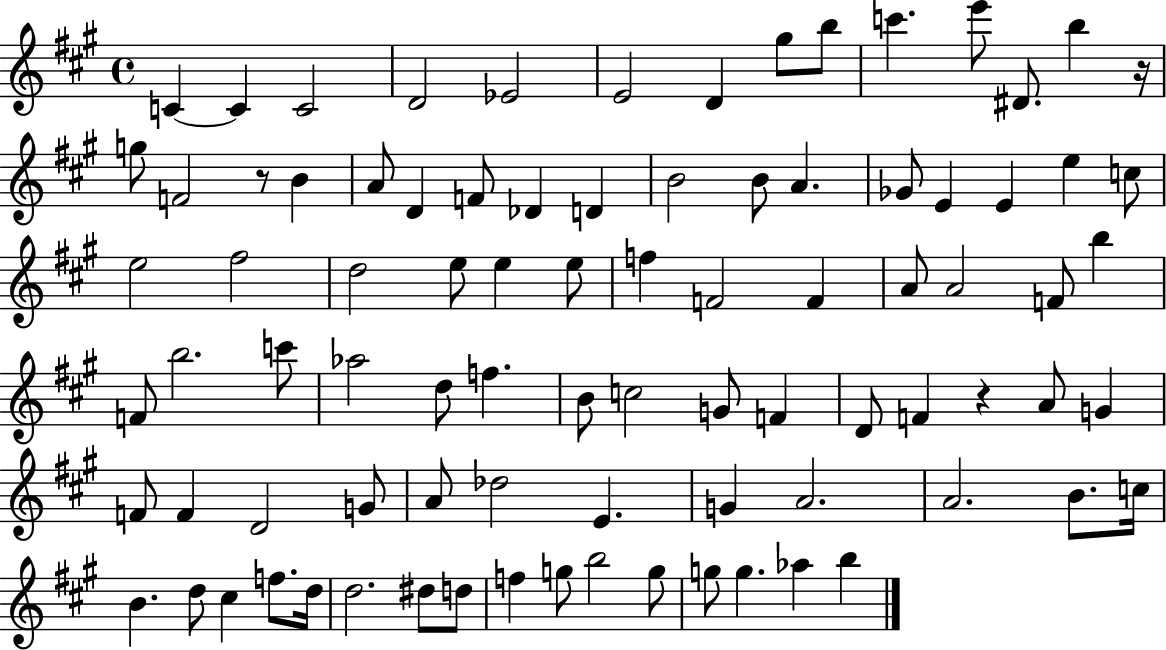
X:1
T:
M:C
L:1/8
K:A
=C2- =C2 =C4 | D4 _E4 | E4 D2 g b | =c'3 e' ^D3/2 b2 z/2 |
=g =F4 z B2 | A D2 =F _D2 =D2 | B4 B A3 | _G E2 E2 e2 =c |
e4 f4 | d4 e e2 e | =f2 =F4 =F2 | A A4 =F b2 |
=F b6 =c' | _a4 d =f3 | B =c4 =G =F2 | D =F2 z2 A =G2 |
=F =F2 D4 =G | A _d4 E3 | =G2 A6 | A6 B3/2 =c/2 |
B3 d c2 =f3/2 d/2 | d6 ^d =d | =f2 =g b4 =g | =g =g3 _a2 b2 |]